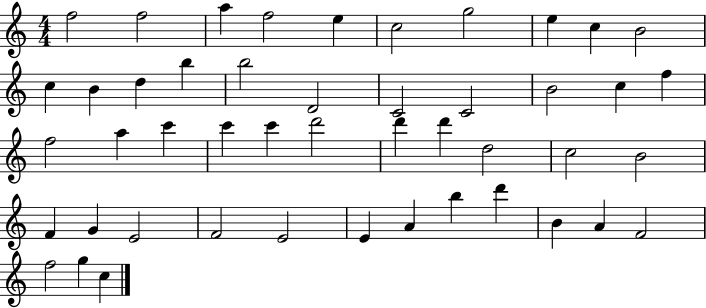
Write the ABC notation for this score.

X:1
T:
M:4/4
L:1/8
K:C
f4 f4 | a2 f4 e2 | c4 g4 | e2 c2 B4 |
c2 B2 d2 b2 | b4 D4 | C4 C4 | B4 c2 f2 |
f4 a2 c'2 | c'2 c'2 d'4 | d'2 d'2 d4 | c4 B4 |
F2 G2 E4 | F4 E4 | E2 A2 b2 d'2 | B2 A2 F4 |
f4 g2 c2 |]